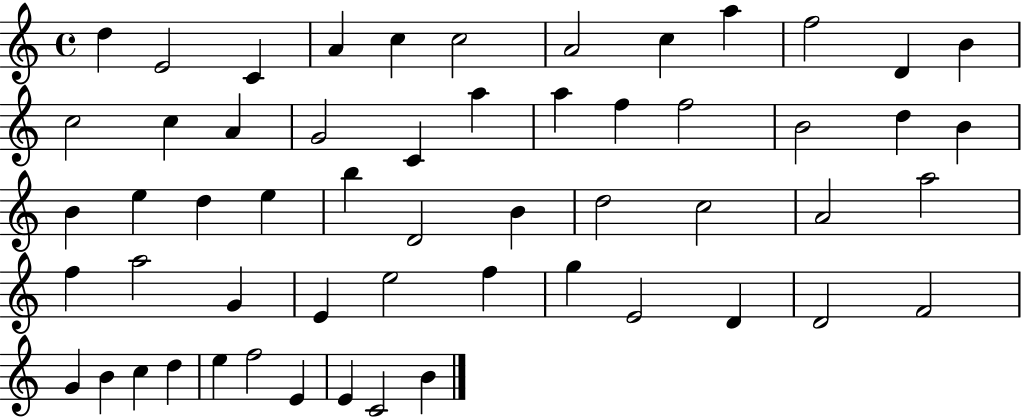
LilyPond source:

{
  \clef treble
  \time 4/4
  \defaultTimeSignature
  \key c \major
  d''4 e'2 c'4 | a'4 c''4 c''2 | a'2 c''4 a''4 | f''2 d'4 b'4 | \break c''2 c''4 a'4 | g'2 c'4 a''4 | a''4 f''4 f''2 | b'2 d''4 b'4 | \break b'4 e''4 d''4 e''4 | b''4 d'2 b'4 | d''2 c''2 | a'2 a''2 | \break f''4 a''2 g'4 | e'4 e''2 f''4 | g''4 e'2 d'4 | d'2 f'2 | \break g'4 b'4 c''4 d''4 | e''4 f''2 e'4 | e'4 c'2 b'4 | \bar "|."
}